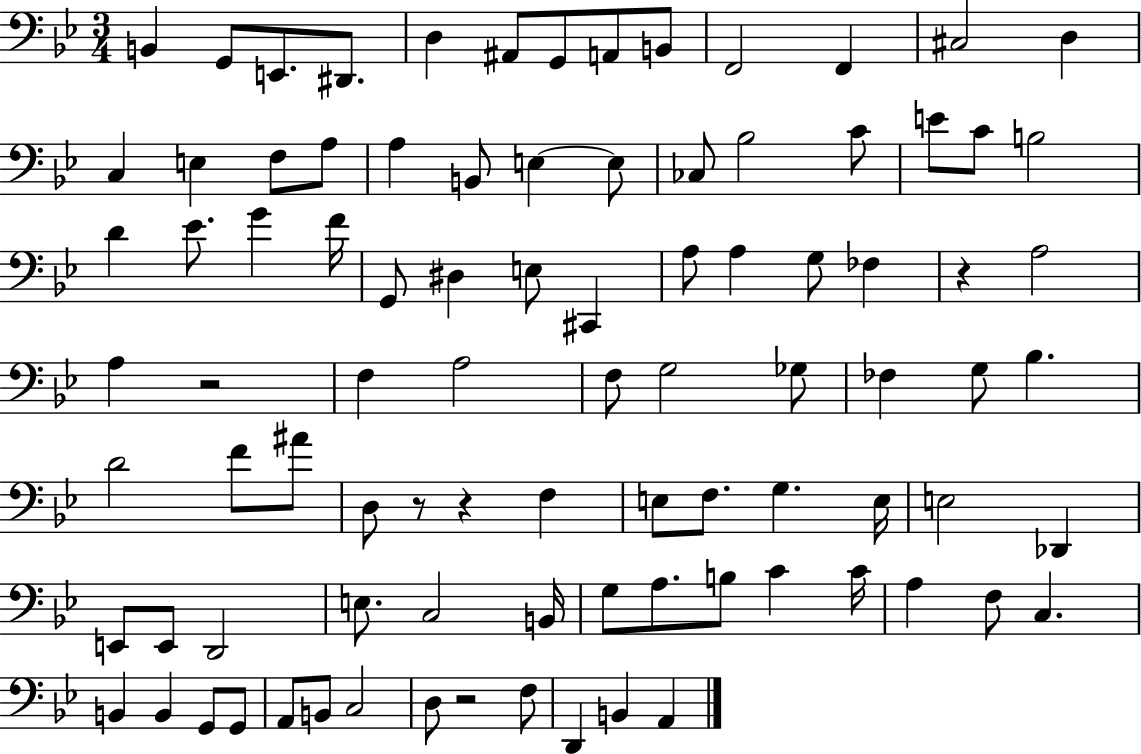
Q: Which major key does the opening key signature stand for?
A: Bb major